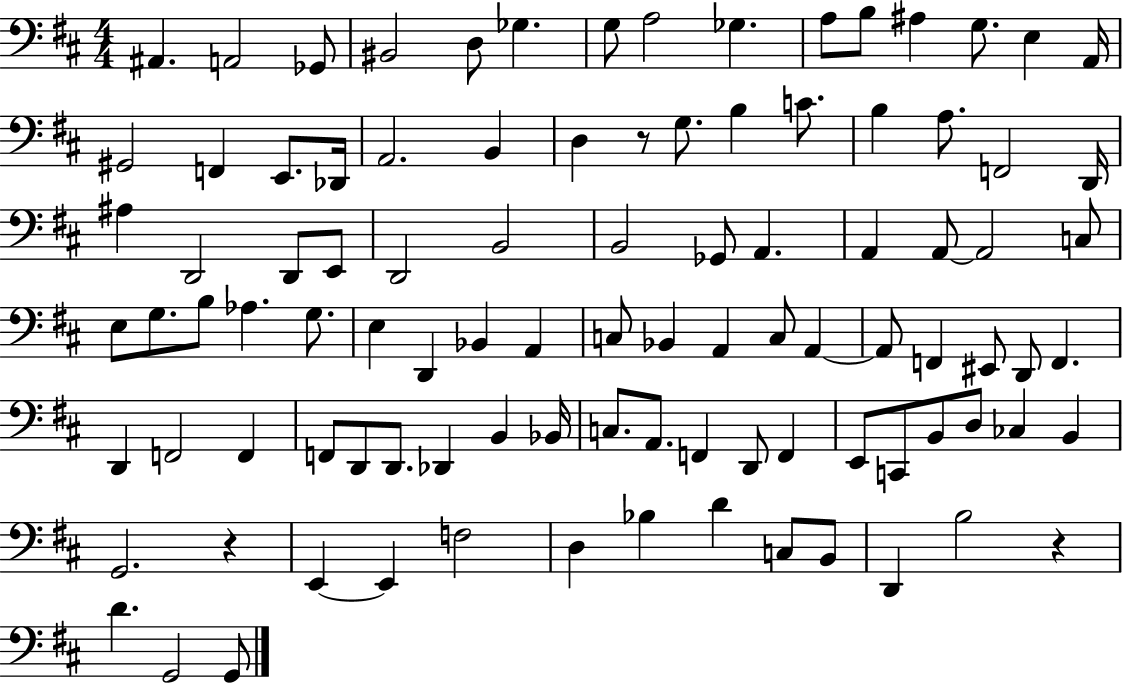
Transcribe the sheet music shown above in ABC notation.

X:1
T:
M:4/4
L:1/8
K:D clef=bass
^A,,3 =A,,4 _G,, | ^B,,4 D, _G,3 | G, A,4 _G,3 | A, B, ^A,2 G,3/2 E,2 =A,,/2 |
^G,,4 =F,,2 E,,3/2 _D,,/2 | A,,6 B,,2 | D,2 z G,3/2 B,2 =C3/2 | B,2 A,3/2 =F,,4 D,,/2 |
^A,2 D,,4 D,, E,, | D,,4 B,,4 | B,,4 _G,, A,,3 | A,,2 A,,- A,,4 =C, |
E, G,3/2 B, _A,3 G,3/2 | E,2 D,,2 _B,,2 A,,2 | =C, _B,,2 A,,2 =C, A,,2- | A,, =F,,2 ^E,, D,, =F,,3 |
D,,2 =F,,4 =F,,2 | =F,, D,, D,,3/2 _D,,2 B,,2 _B,,/2 | =C,3/2 A,,3/2 =F,,2 D,, =F,,2 | E,, =C,, B,, D, _C,2 B,,2 |
G,,6 z2 | E,,2- E,,2 =F,4 | D,2 _B,2 D2 =C, =B,, | D,,2 B,4 z2 |
D3 G,,4 G,, |]